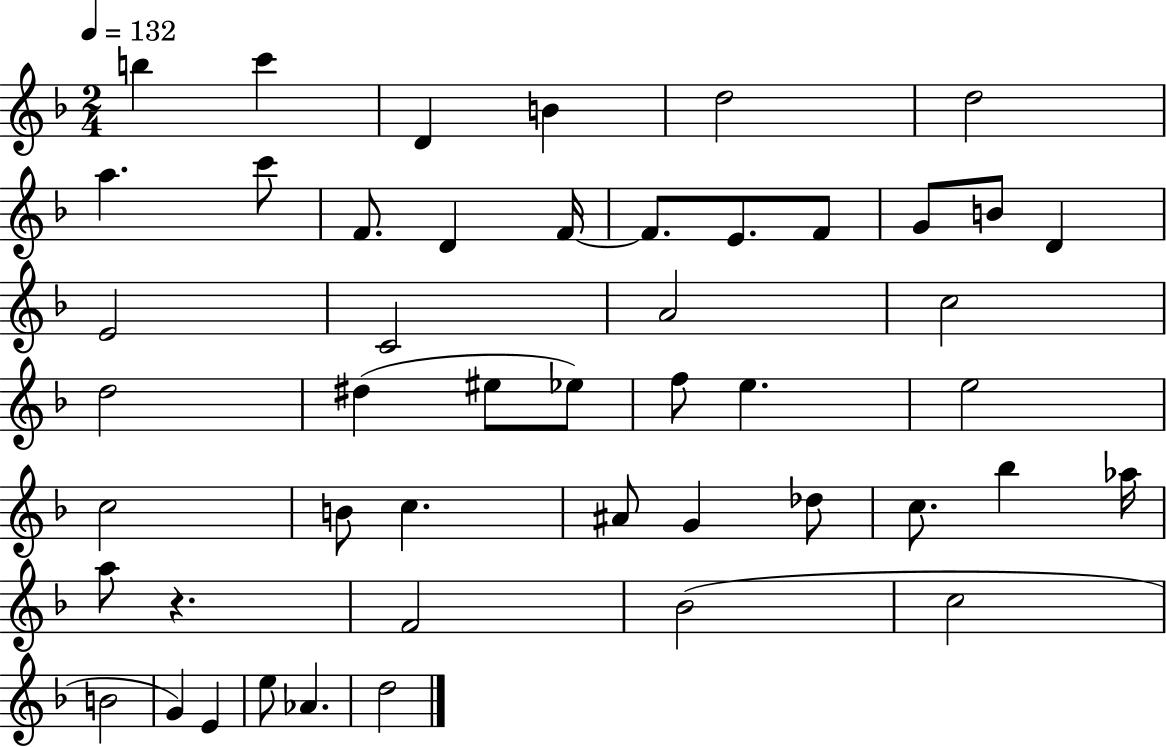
B5/q C6/q D4/q B4/q D5/h D5/h A5/q. C6/e F4/e. D4/q F4/s F4/e. E4/e. F4/e G4/e B4/e D4/q E4/h C4/h A4/h C5/h D5/h D#5/q E#5/e Eb5/e F5/e E5/q. E5/h C5/h B4/e C5/q. A#4/e G4/q Db5/e C5/e. Bb5/q Ab5/s A5/e R/q. F4/h Bb4/h C5/h B4/h G4/q E4/q E5/e Ab4/q. D5/h